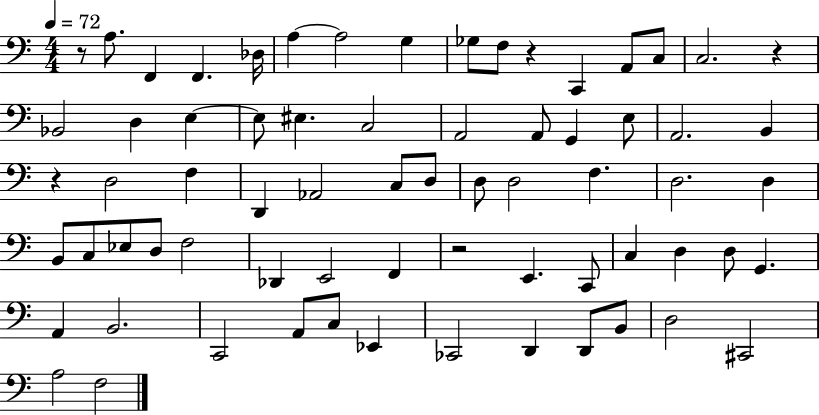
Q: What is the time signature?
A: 4/4